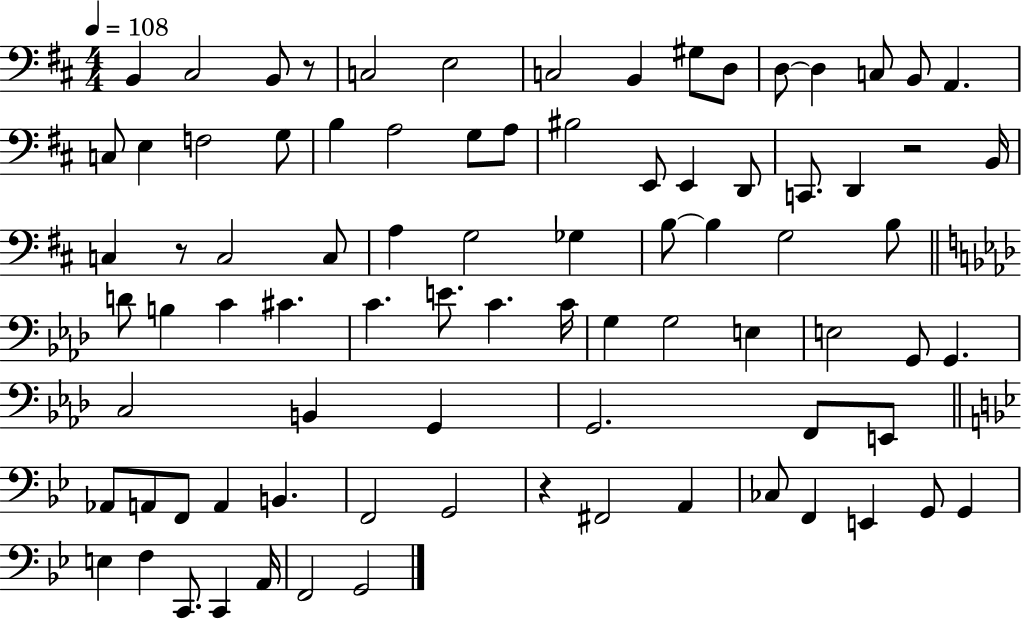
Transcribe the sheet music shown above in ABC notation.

X:1
T:
M:4/4
L:1/8
Q:1/4=108
K:D clef=bass
B,,2 C,4 B,, z | =C,4 E,4 | =C,4 B,,2 ^G, D, | D,- D,2 =C, B,, A,,3 |
=C, E,2 =F,4 G, | B,2 A,4 G, A, | ^B,4 E,, E,,2 D,, | =C,,3/2 D,,2 z4 B,,/2 |
=C,2 z =C,4 =C, | A,2 G,4 _G,2 | B,- B,2 G,4 B, ||
K:Ab clef=bass
=D =B,2 C2 ^C3 | C3 =E3/2 C3 C/2 | G,2 G,4 =E,2 | =E,4 G,, G,,3 |
C,4 =B,,2 G,,2 | G,,6 F,, =E,, ||
K:Bb clef=bass
_A,, =A,, F,, =A,,2 =B,,3 | F,,4 G,,4 | z2 ^F,,4 A,,2 | _C, F,,2 =E,,2 G,, G,,2 |
=E,2 F,2 C,,3/2 C,,2 A,,/2 | F,,4 G,,4 |]